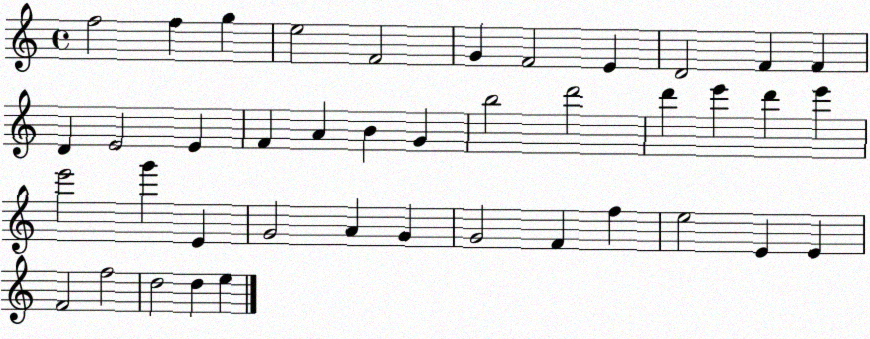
X:1
T:
M:C
L:1/8
K:C
f4 f2 g2 | e4 F4 | G2 F4 E2 | D4 F2 F2 |
D2 E4 E2 | F2 A2 B2 G2 | b4 d'4 | d'2 e'2 d'2 e'2 |
e'4 g'2 E2 | G4 A2 G2 | G4 F2 f2 | e4 E2 E2 |
F4 f4 | d4 d2 e2 |]